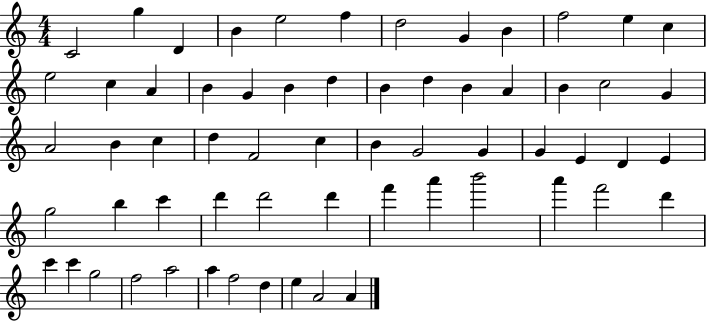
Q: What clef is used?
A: treble